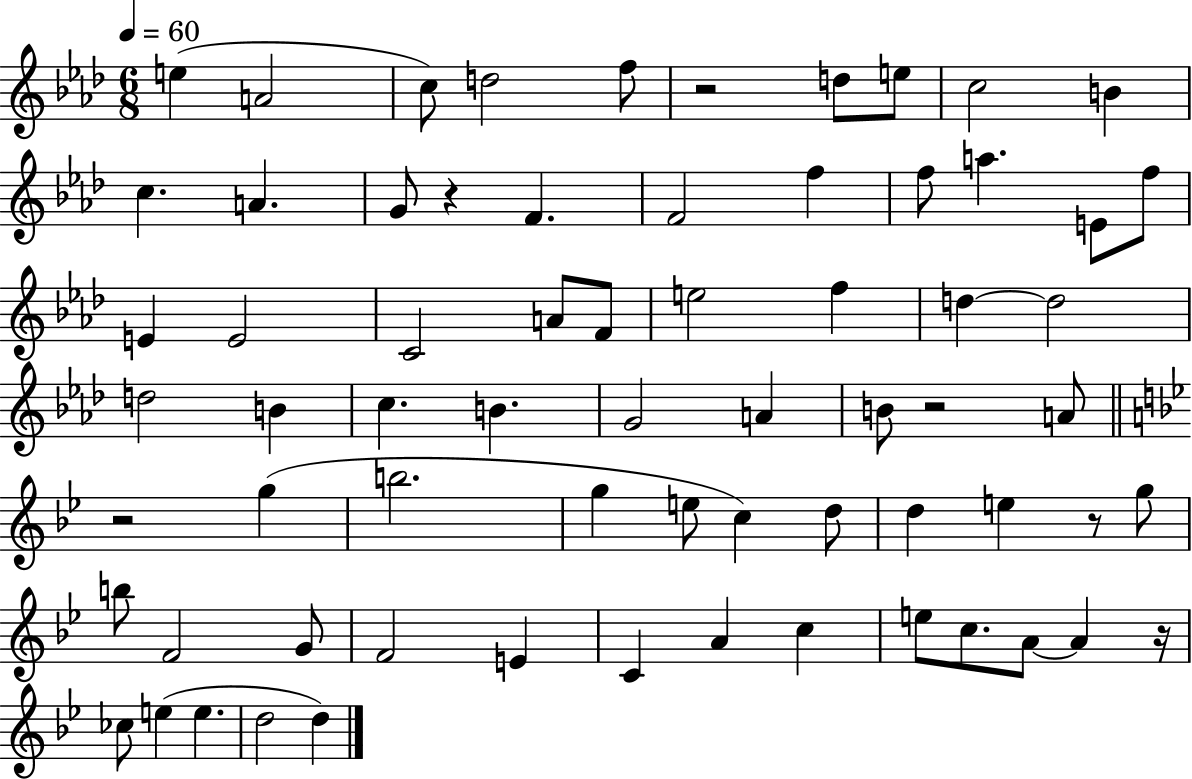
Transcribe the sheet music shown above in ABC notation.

X:1
T:
M:6/8
L:1/8
Q:1/4=60
K:Ab
(=e2 =A4 | c) =d4 f | z4 =d =e | c4 =B2 |
c3 =A3 | G z2 F3 | F4 f2 | f =a3 =E f |
=E2 =E4 | C4 =A F | =e4 f2 | =d2- =d4 |
=d4 =B2 | c3 =B3 | G4 =A2 | =B z4 =A ||
K:Gm
z4 (g2 | =b6 | g2 =e c2) d | d2 =e2 z g |
=b F4 G | F4 =E2 | C2 A2 c2 | =e c3/2 A- A2 z/2 |
_c (=e2 =e3 | d4 d2) |]